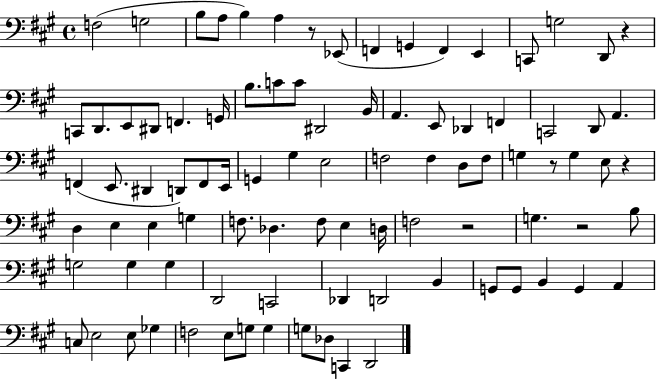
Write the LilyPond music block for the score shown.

{
  \clef bass
  \time 4/4
  \defaultTimeSignature
  \key a \major
  f2( g2 | b8 a8 b4) a4 r8 ees,8( | f,4 g,4 f,4) e,4 | c,8 g2 d,8 r4 | \break c,8 d,8. e,8 dis,8 f,4. g,16 | b8. c'8 c'8 dis,2 b,16 | a,4. e,8 des,4 f,4 | c,2 d,8 a,4. | \break f,4( e,8. dis,4 d,8) f,8 e,16 | g,4 gis4 e2 | f2 f4 d8 f8 | g4 r8 g4 e8 r4 | \break d4 e4 e4 g4 | f8. des4. f8 e4 d16 | f2 r2 | g4. r2 b8 | \break g2 g4 g4 | d,2 c,2 | des,4 d,2 b,4 | g,8 g,8 b,4 g,4 a,4 | \break c8 e2 e8 ges4 | f2 e8 g8 g4 | g8 des8 c,4 d,2 | \bar "|."
}